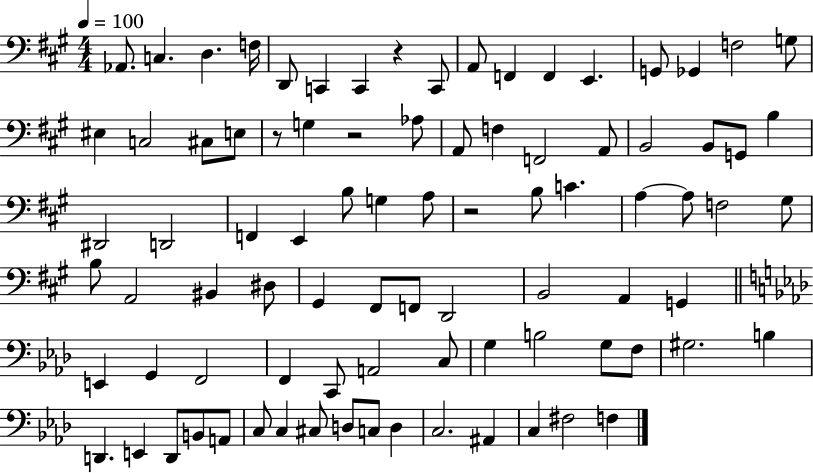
Ab2/e. C3/q. D3/q. F3/s D2/e C2/q C2/q R/q C2/e A2/e F2/q F2/q E2/q. G2/e Gb2/q F3/h G3/e E#3/q C3/h C#3/e E3/e R/e G3/q R/h Ab3/e A2/e F3/q F2/h A2/e B2/h B2/e G2/e B3/q D#2/h D2/h F2/q E2/q B3/e G3/q A3/e R/h B3/e C4/q. A3/q A3/e F3/h G#3/e B3/e A2/h B#2/q D#3/e G#2/q F#2/e F2/e D2/h B2/h A2/q G2/q E2/q G2/q F2/h F2/q C2/e A2/h C3/e G3/q B3/h G3/e F3/e G#3/h. B3/q D2/q. E2/q D2/e B2/e A2/e C3/e C3/q C#3/e D3/e C3/e D3/q C3/h. A#2/q C3/q F#3/h F3/q